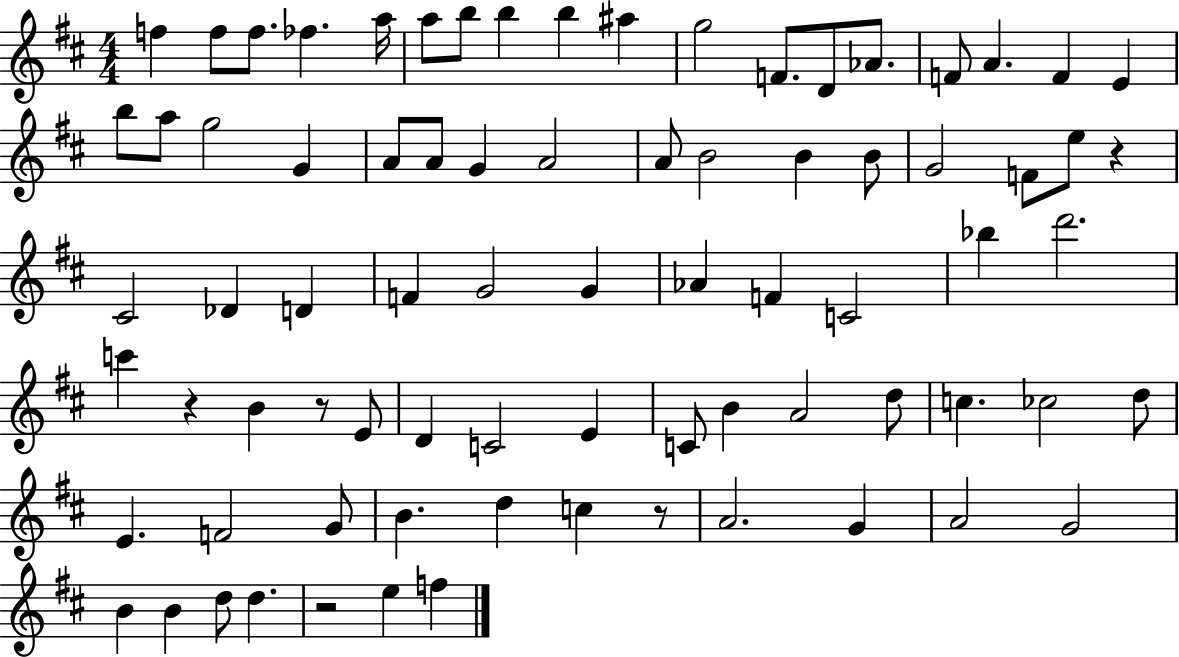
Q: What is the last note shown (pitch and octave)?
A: F5